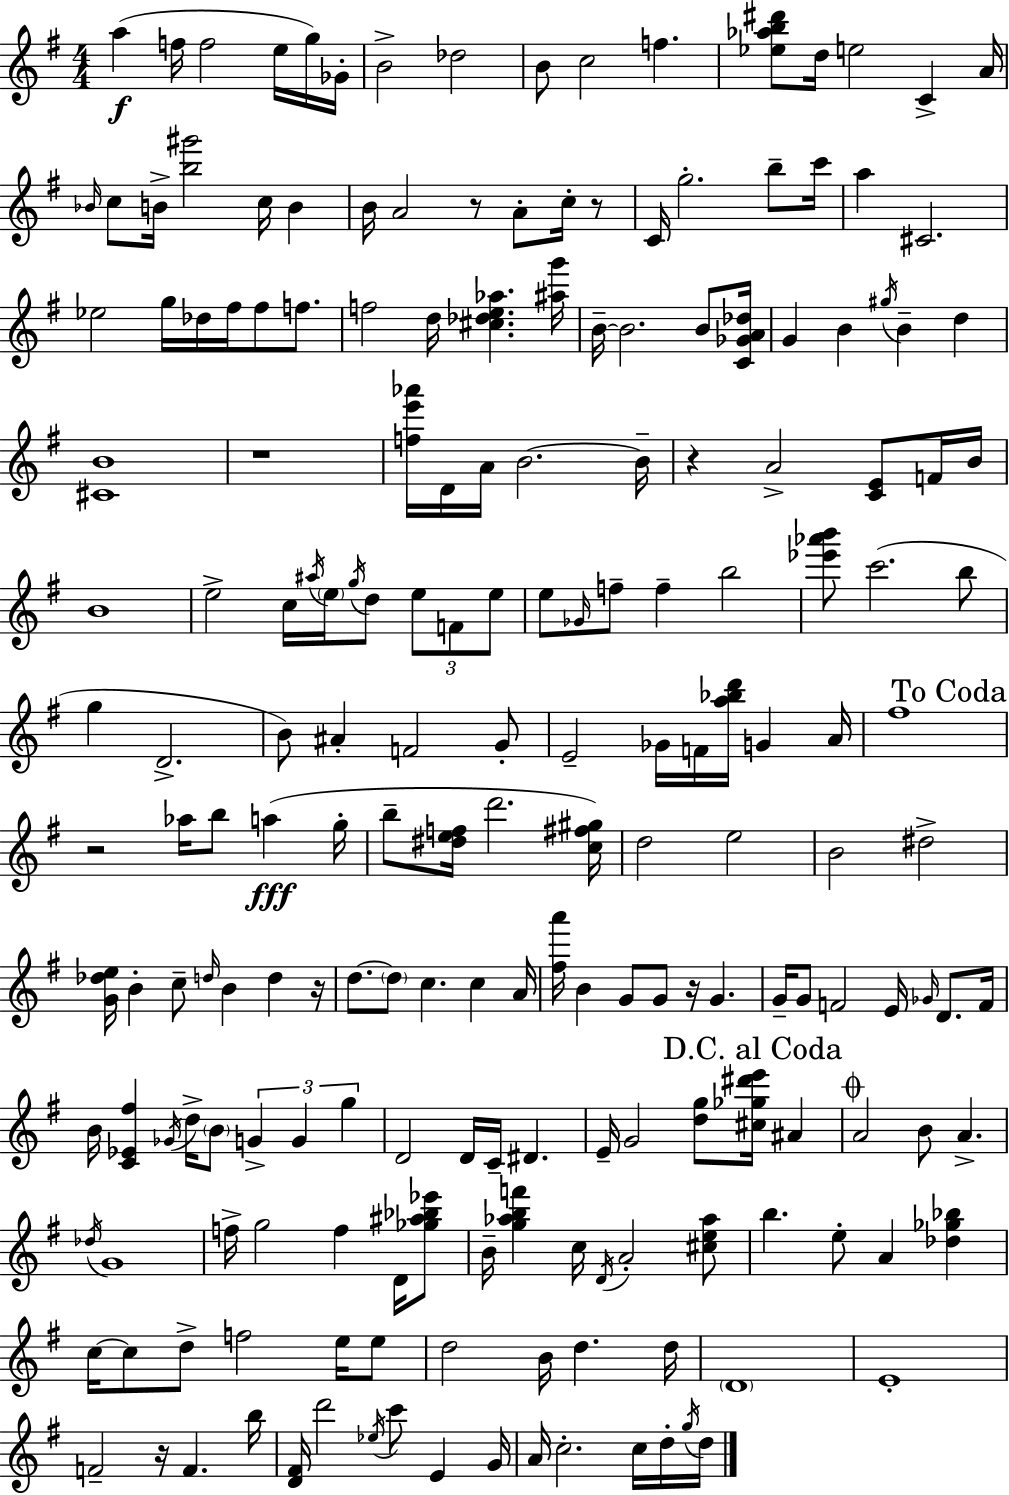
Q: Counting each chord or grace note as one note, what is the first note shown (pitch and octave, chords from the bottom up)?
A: A5